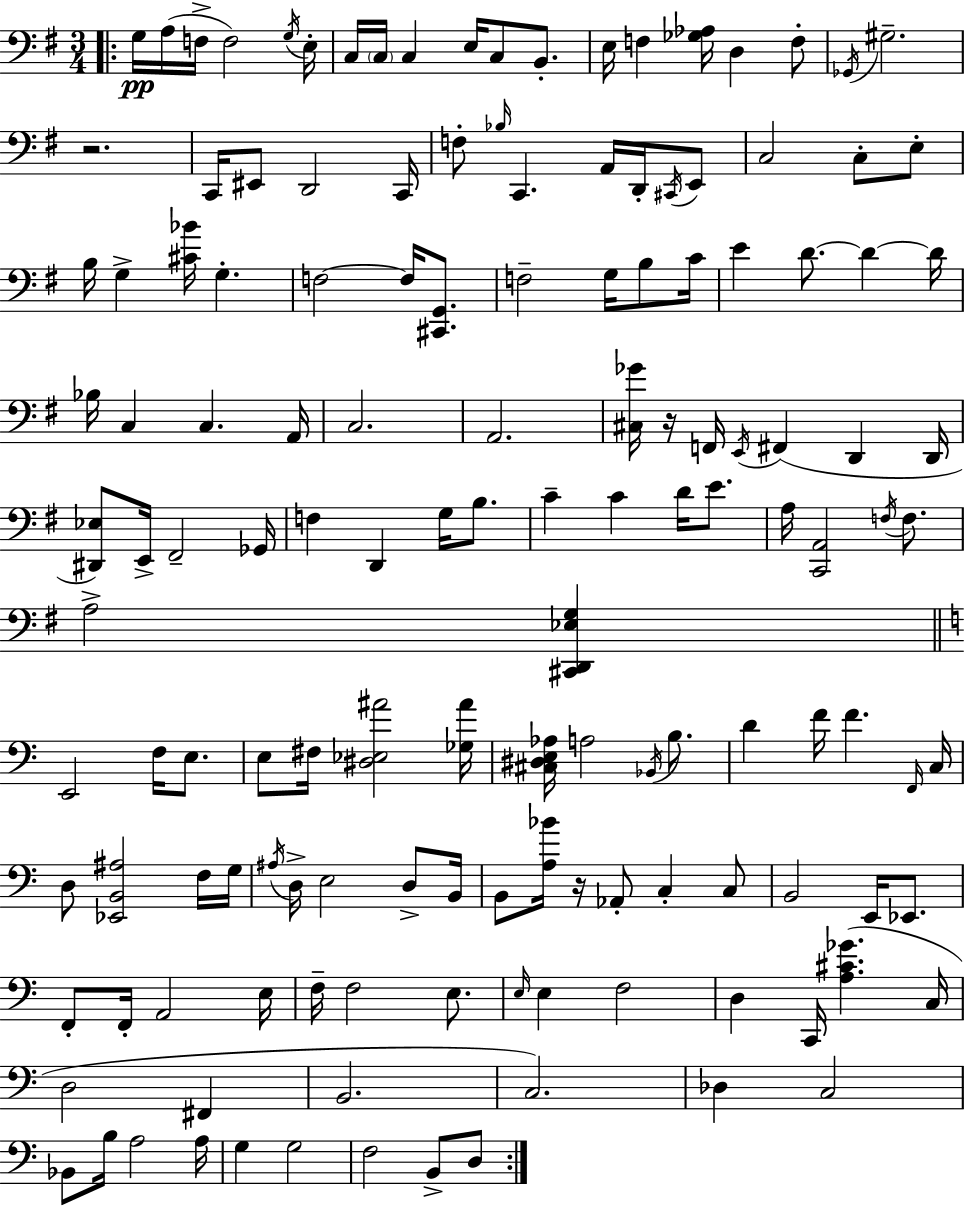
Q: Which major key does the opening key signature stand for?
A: G major